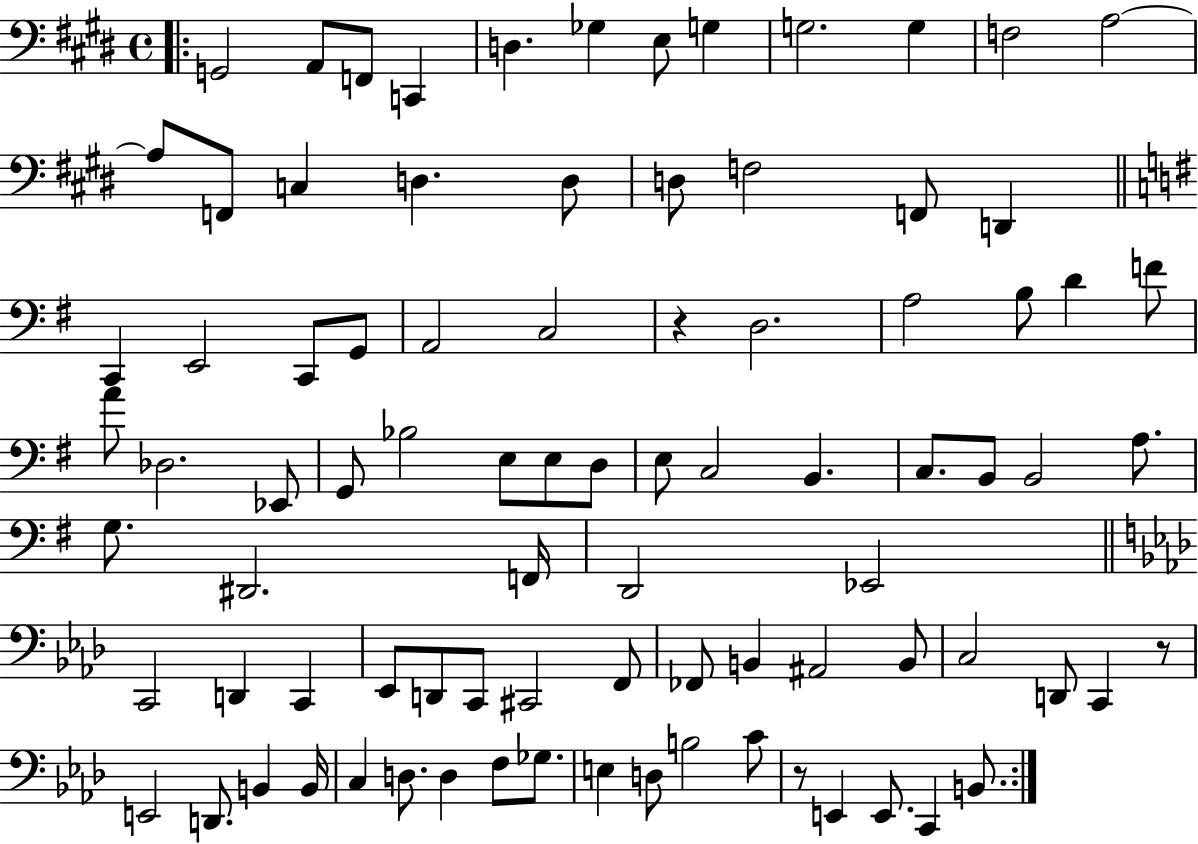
{
  \clef bass
  \time 4/4
  \defaultTimeSignature
  \key e \major
  \repeat volta 2 { \bar ".|:" g,2 a,8 f,8 c,4 | d4. ges4 e8 g4 | g2. g4 | f2 a2~ | \break a8 f,8 c4 d4. d8 | d8 f2 f,8 d,4 | \bar "||" \break \key g \major c,4 e,2 c,8 g,8 | a,2 c2 | r4 d2. | a2 b8 d'4 f'8 | \break a'8 des2. ees,8 | g,8 bes2 e8 e8 d8 | e8 c2 b,4. | c8. b,8 b,2 a8. | \break g8. dis,2. f,16 | d,2 ees,2 | \bar "||" \break \key f \minor c,2 d,4 c,4 | ees,8 d,8 c,8 cis,2 f,8 | fes,8 b,4 ais,2 b,8 | c2 d,8 c,4 r8 | \break e,2 d,8. b,4 b,16 | c4 d8. d4 f8 ges8. | e4 d8 b2 c'8 | r8 e,4 e,8. c,4 b,8. | \break }
}